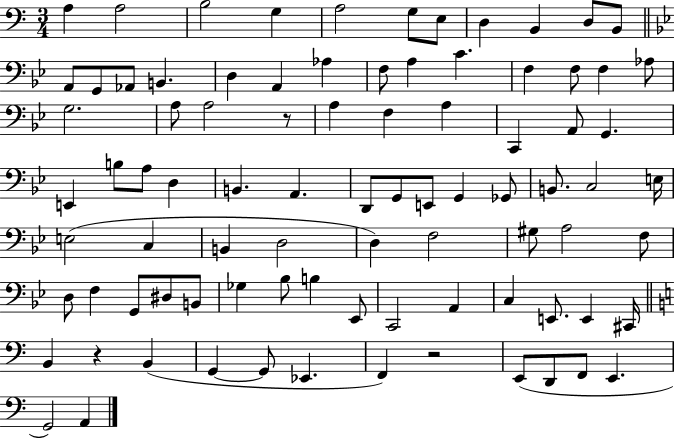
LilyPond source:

{
  \clef bass
  \numericTimeSignature
  \time 3/4
  \key c \major
  a4 a2 | b2 g4 | a2 g8 e8 | d4 b,4 d8 b,8 | \break \bar "||" \break \key bes \major a,8 g,8 aes,8 b,4. | d4 a,4 aes4 | f8 a4 c'4. | f4 f8 f4 aes8 | \break g2. | a8 a2 r8 | a4 f4 a4 | c,4 a,8 g,4. | \break e,4 b8 a8 d4 | b,4. a,4. | d,8 g,8 e,8 g,4 ges,8 | b,8. c2 e16 | \break e2( c4 | b,4 d2 | d4) f2 | gis8 a2 f8 | \break d8 f4 g,8 dis8 b,8 | ges4 bes8 b4 ees,8 | c,2 a,4 | c4 e,8. e,4 cis,16 | \break \bar "||" \break \key c \major b,4 r4 b,4( | g,4~ g,8 ees,4. | f,4) r2 | e,8( d,8 f,8 e,4. | \break g,2) a,4 | \bar "|."
}